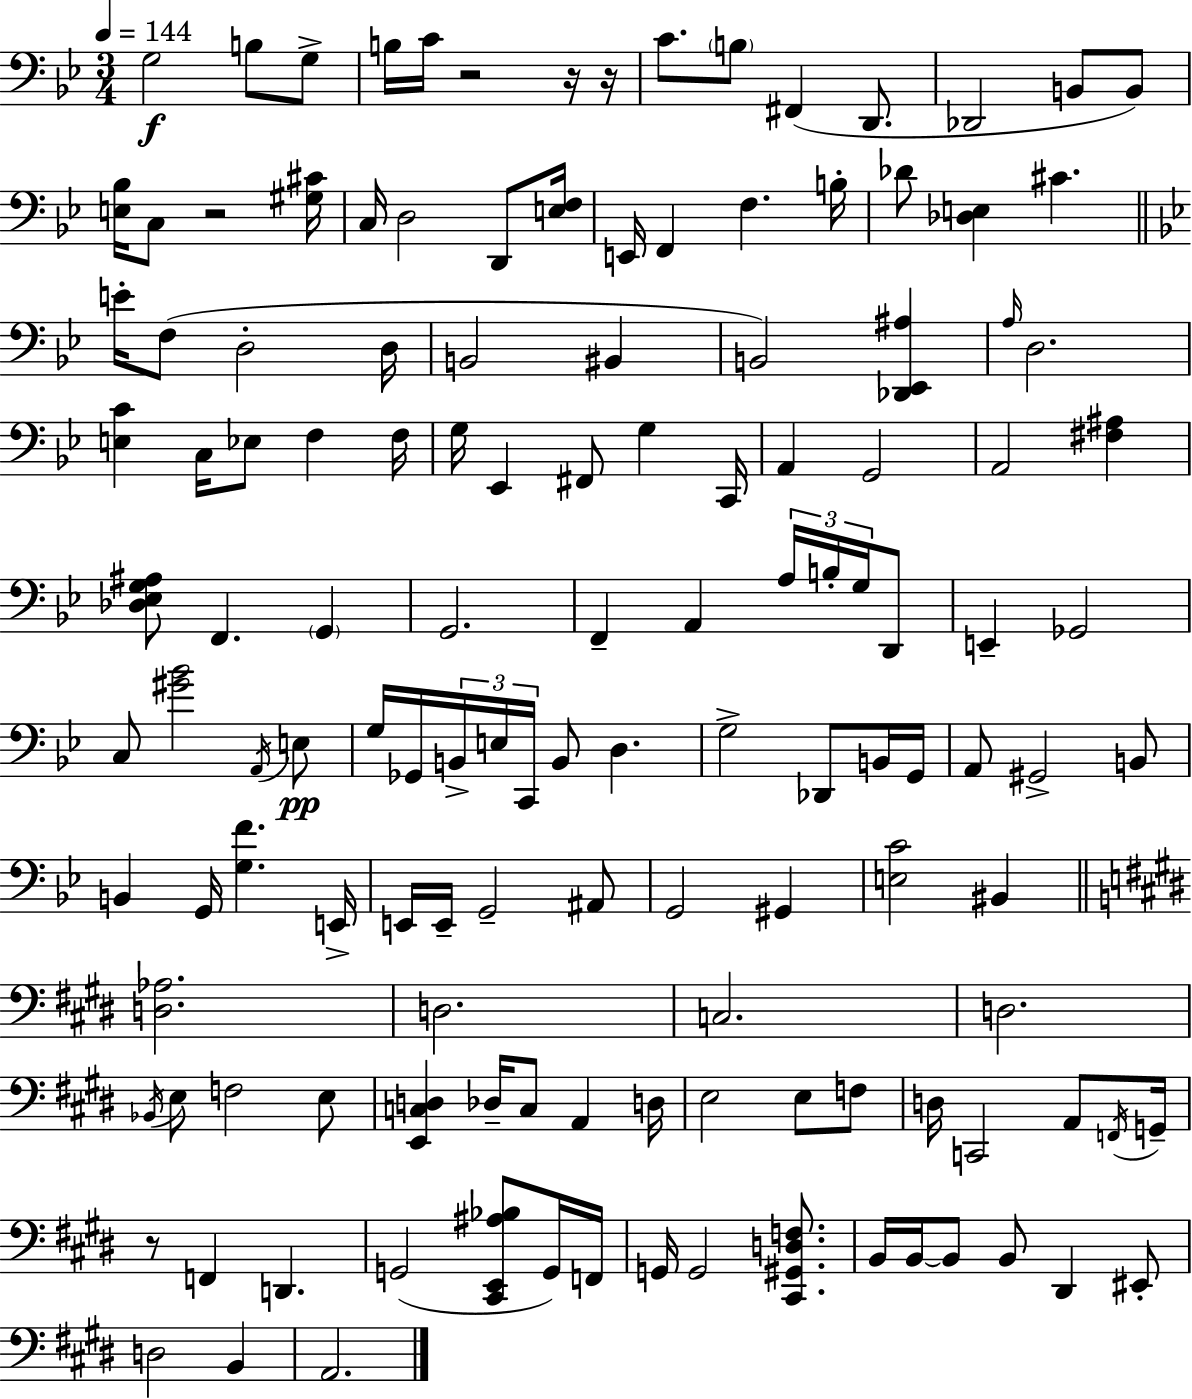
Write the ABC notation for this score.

X:1
T:
M:3/4
L:1/8
Q:1/4=144
K:Bb clef=bass
!f!G,4 =B, !accent!G, | =B,/2 C/2 z4 z/2 z/2 | C3/2 =B, (^F,,2 D,,3/2 | _D,,4 =B,, =B,,) |
[=E,B,]/2 C, z4 [^G,^C]/2 | C,/2 D,4 D,, [=E,F,]/2 | =E,,/2 F,,2 F,3 .=B,/2 | _D [_D,=E,]2 ^C3 ||
K:Bb clef=bass
.=E/2 (F, .D,4 D,/2 | =B,,4 ^B,,2 | =B,,4) [_D,,E,,^A,]2 | {A,/2} D,6 |
[=E,C]2 C,/2 _E, F,2 F,/2 | G,/2 E,,2 ^F,, G,2 C,,/2 | A,,2 G,,4 | A,,4 [^F,^A,]2 |
[_D,E,G,^A,] F,,3 G,,2 | G,,6 | !tenuto!F,,2 A,,2 (3A,/2 .=B,/2 G,/2 D,, | !tenuto!=E,,2 _G,,4 |
C, [^GB]4 {/A,,/2} !pp!=E, | G,/2 _G,,/2 (3!accent!=B,,/2 =E,/2 C,,/2 =B,, D,3 | !accent!G,4 _D,, =B,,/2 G,,/2 | A,, !accent!^G,,4 =B,, |
=B,,2 G,,/2 [G,F]3 !accent!=E,,/2 | =E,,/2 !tenuto!=E,,/2 !tenuto!G,,4 ^A,, | G,,4 ^G,,2 | [=E,C]4 ^B,,2 ||
K:E clef=bass
[=D,_A,]6 | =D,6 | =C,6 | =D,6 |
{/_B,,/2} E, =F,4 E, | [E,,=C,=D,]2 !tenuto!_D,/2 =C, A,,2 =D,/2 | E,4 E, =F, | =D,/2 =C,,4 A,, {/=F,,/2} !tenuto!=G,,/2 |
z =F,,2 =D,,3 | (=G,,4 [C,,E,,^A,_B,] =G,,/2) =F,,/2 | =G,,/2 =G,,4 [C,,^G,,=D,=F,]3/2 | B,,/2 B,,/2- B,, B,, D,,2 .^E,, |
=D,4 B,,2 | A,,6 |]